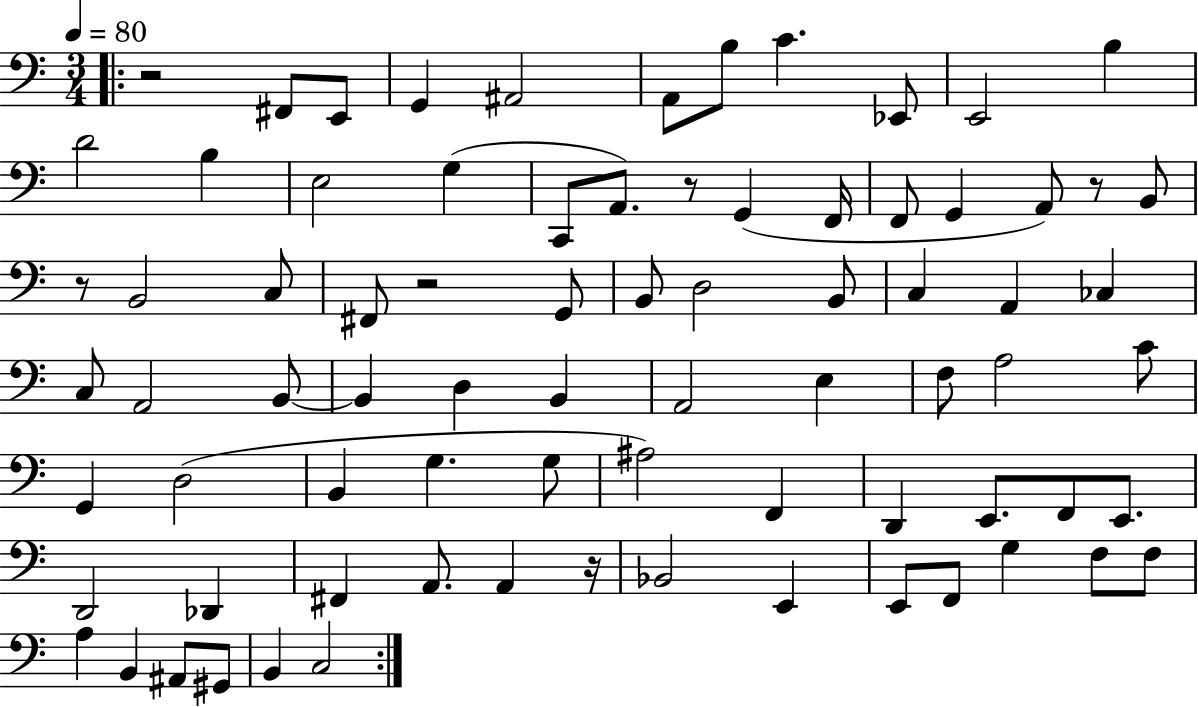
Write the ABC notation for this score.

X:1
T:
M:3/4
L:1/8
Q:1/4=80
K:C clef=bass
|: z4 ^F,, E,, | G,,2 ^A,,4 | A,, B, C3 _E,, | E,,4 B,2 |
D4 B,2 | E,4 (G,2 | C,, A,,3/2) z (G,,2 F,,/2 | F,, G,,2 A,,) z B,, |
z B,,4 C, | ^F,, z4 G,, | B,, D,4 B,, | C,2 A,,2 _C,2 |
C, A,,4 B,,- | B,,2 D,2 B,,2 | A,,4 E,2 | F, A,4 C |
G,,2 (D,4 | B,,2 G,3 G, | ^A,4) F,,2 | D,,2 E,,3/2 F,, E,,3/2 |
D,,4 _D,,2 | ^F,,2 A,,3/2 A,,2 z/2 | _B,,4 E,,2 | E,, F,, G,2 F, F, |
A,2 B,,2 ^A,, ^G,, | B,,2 C,4 :|